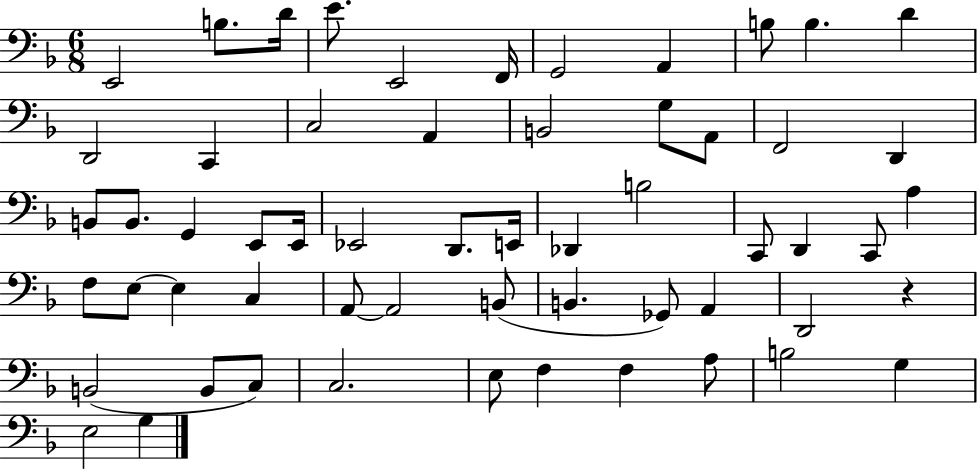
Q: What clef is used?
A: bass